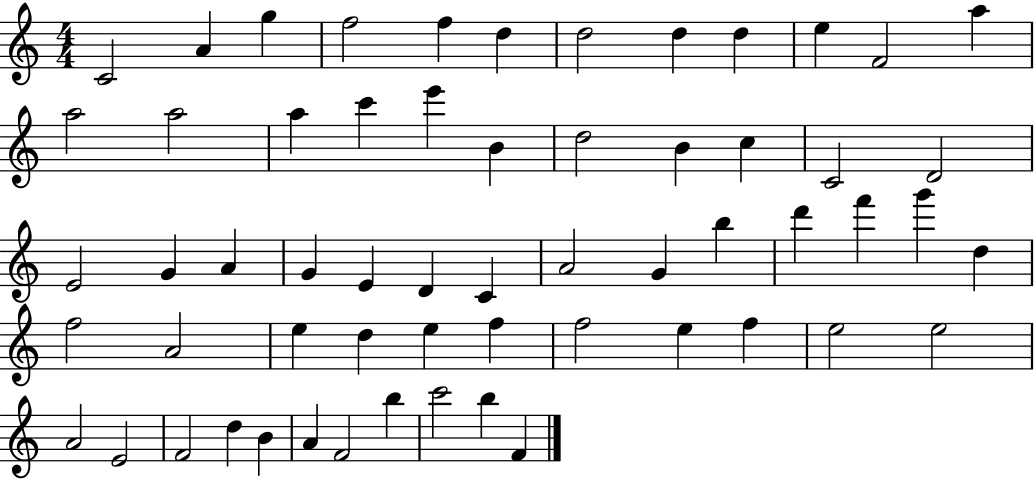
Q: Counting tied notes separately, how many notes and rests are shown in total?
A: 59